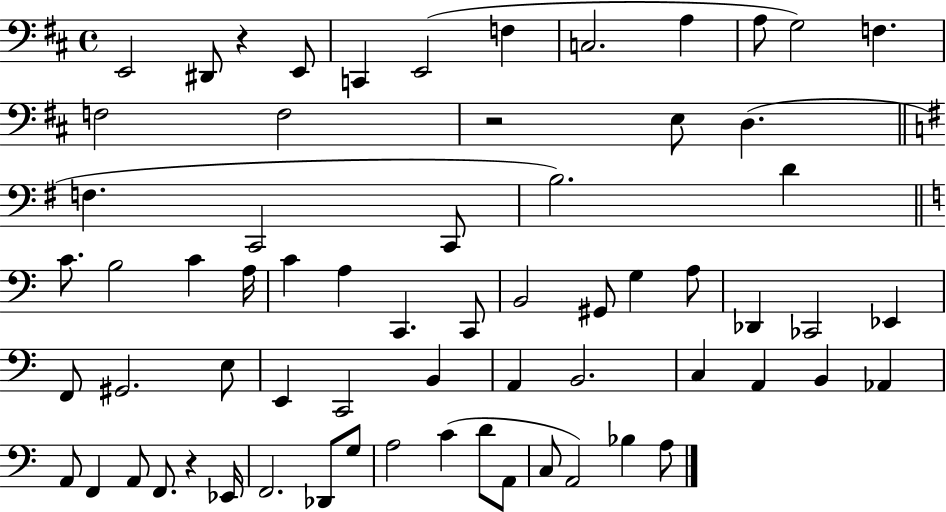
{
  \clef bass
  \time 4/4
  \defaultTimeSignature
  \key d \major
  e,2 dis,8 r4 e,8 | c,4 e,2( f4 | c2. a4 | a8 g2) f4. | \break f2 f2 | r2 e8 d4.( | \bar "||" \break \key g \major f4. c,2 c,8 | b2.) d'4 | \bar "||" \break \key c \major c'8. b2 c'4 a16 | c'4 a4 c,4. c,8 | b,2 gis,8 g4 a8 | des,4 ces,2 ees,4 | \break f,8 gis,2. e8 | e,4 c,2 b,4 | a,4 b,2. | c4 a,4 b,4 aes,4 | \break a,8 f,4 a,8 f,8. r4 ees,16 | f,2. des,8 g8 | a2 c'4( d'8 a,8 | c8 a,2) bes4 a8 | \break \bar "|."
}